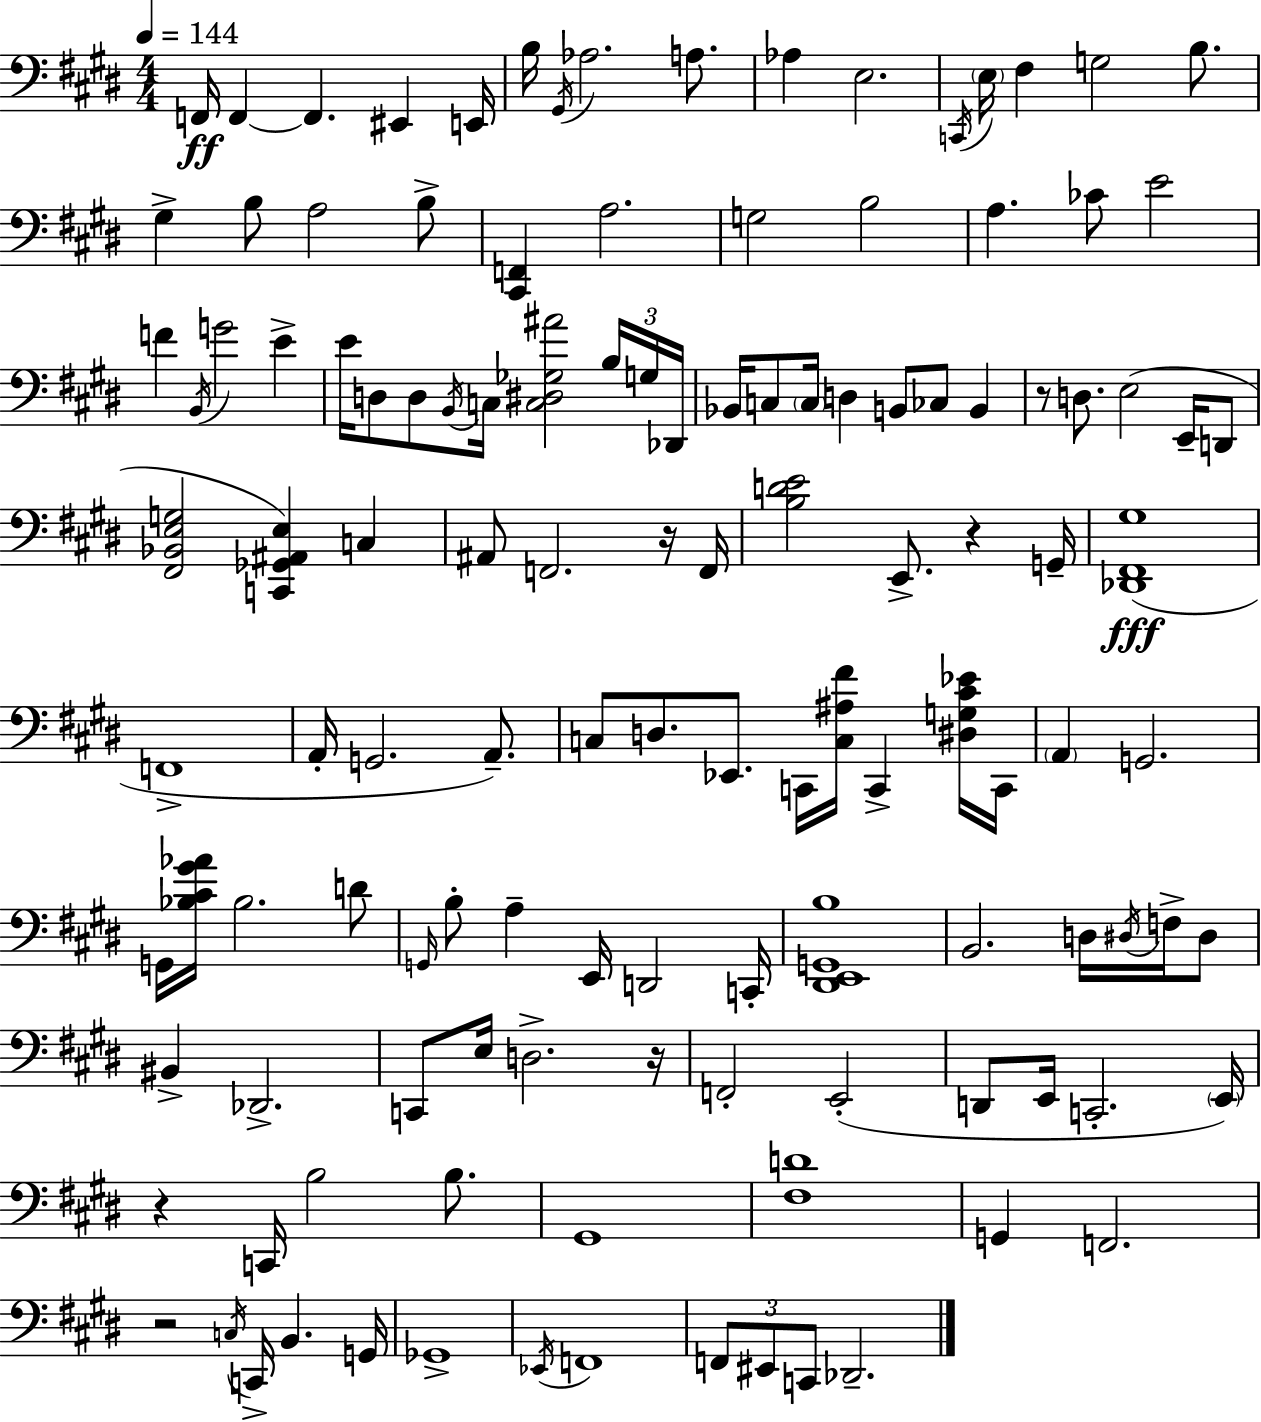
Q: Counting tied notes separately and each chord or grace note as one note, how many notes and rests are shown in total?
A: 126